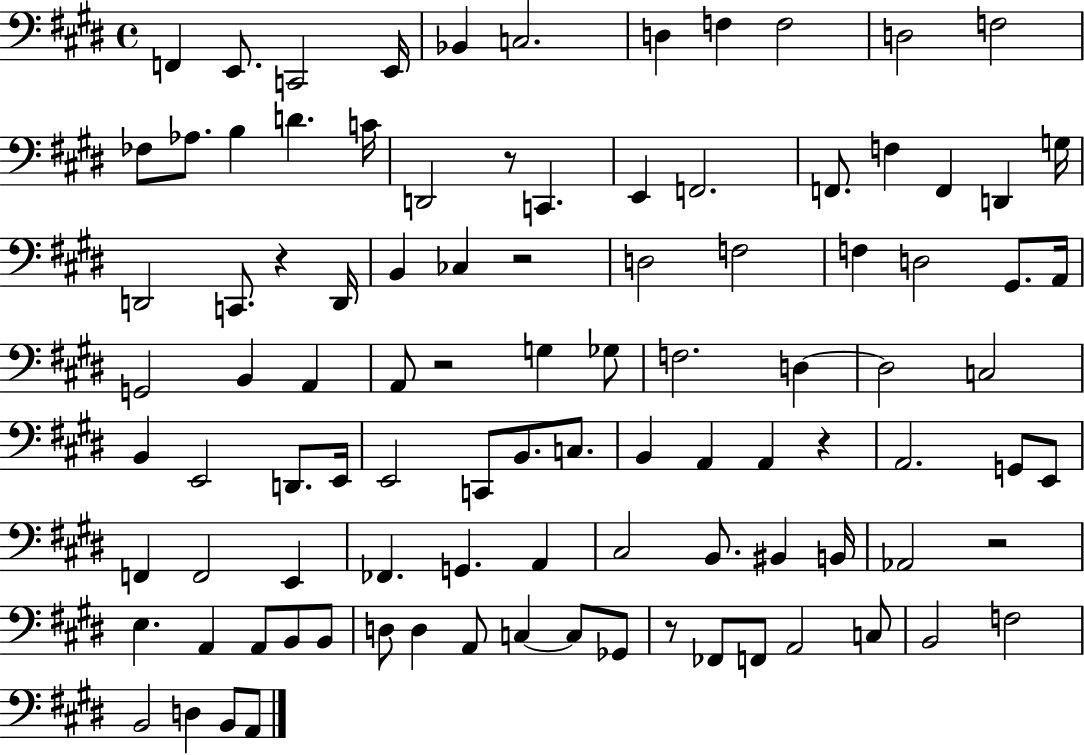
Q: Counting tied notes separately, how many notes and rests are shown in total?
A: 99